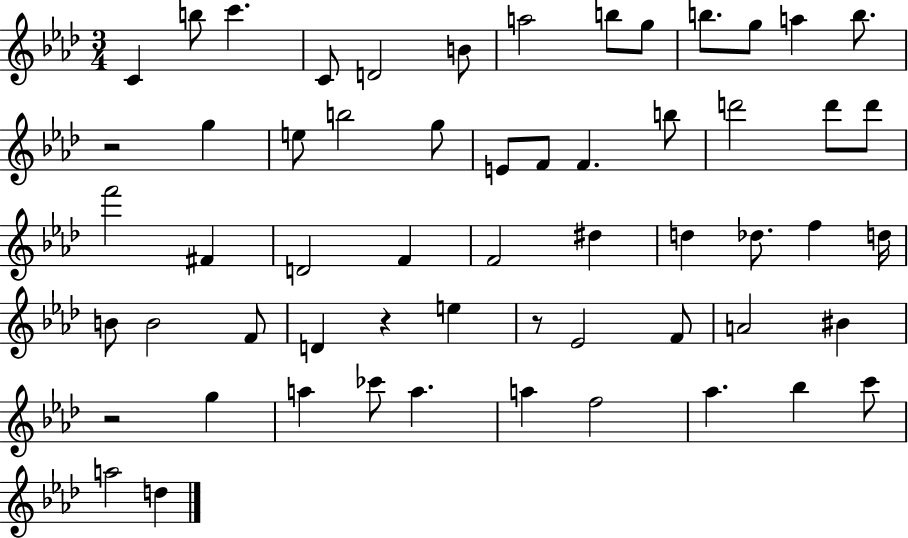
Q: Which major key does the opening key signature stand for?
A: Ab major